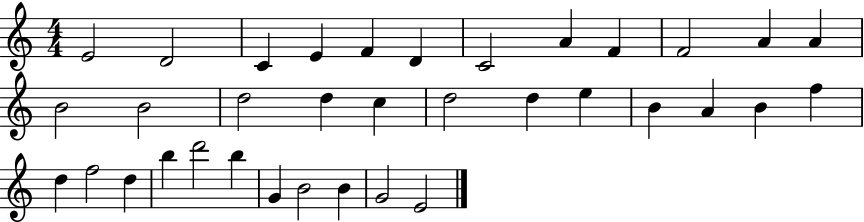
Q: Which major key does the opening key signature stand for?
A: C major